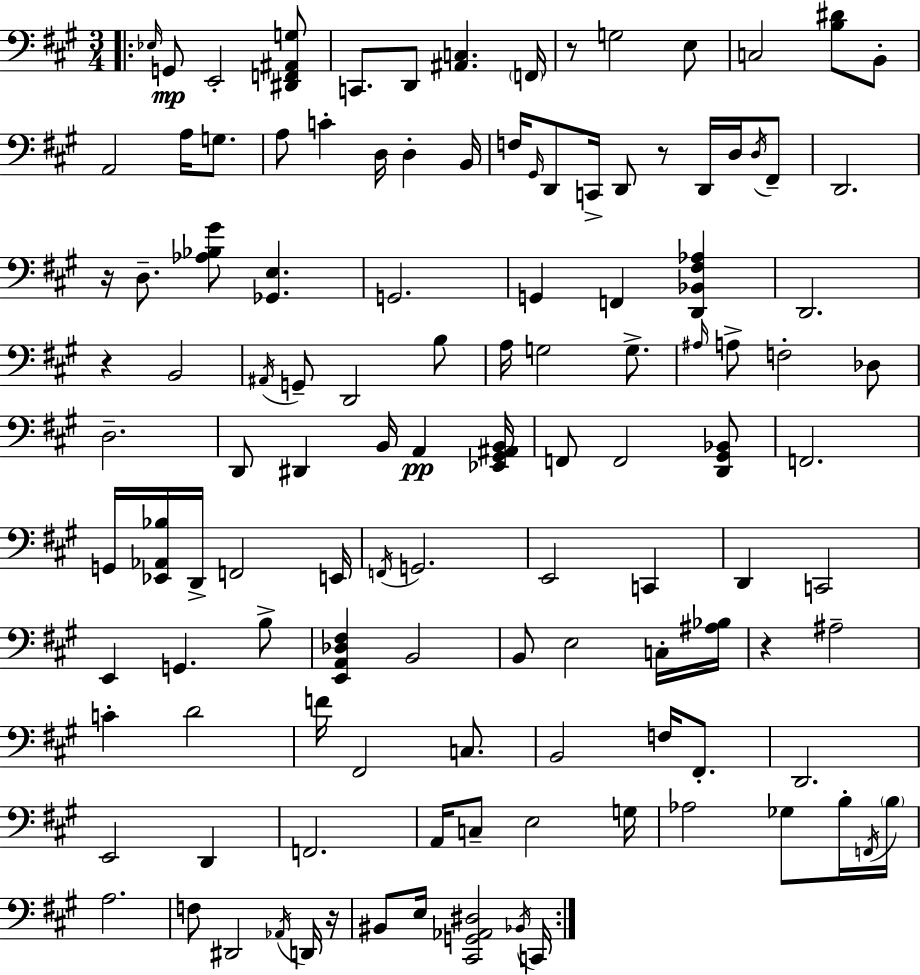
{Eb3/s} G2/e E2/h [D#2,F2,A#2,G3]/e C2/e. D2/e [A#2,C3]/q. F2/s R/e G3/h E3/e C3/h [B3,D#4]/e B2/e A2/h A3/s G3/e. A3/e C4/q D3/s D3/q B2/s F3/s {G#2/s} D2/e C2/s D2/e R/e D2/s D3/s {D3/s} F#2/e D2/h. R/s D3/e. [Ab3,Bb3,G#4]/e [Gb2,E3]/q. G2/h. G2/q F2/q [D2,Bb2,F#3,Ab3]/q D2/h. R/q B2/h {A#2/s} G2/e D2/h B3/e A3/s G3/h G3/e. {A#3/s} A3/e F3/h Db3/e D3/h. D2/e D#2/q B2/s A2/q [Eb2,G#2,A#2,B2]/s F2/e F2/h [D2,G#2,Bb2]/e F2/h. G2/s [Eb2,Ab2,Bb3]/s D2/s F2/h E2/s {F2/s} G2/h. E2/h C2/q D2/q C2/h E2/q G2/q. B3/e [E2,A2,Db3,F#3]/q B2/h B2/e E3/h C3/s [A#3,Bb3]/s R/q A#3/h C4/q D4/h F4/s F#2/h C3/e. B2/h F3/s F#2/e. D2/h. E2/h D2/q F2/h. A2/s C3/e E3/h G3/s Ab3/h Gb3/e B3/s {F2/s} B3/s A3/h. F3/e D#2/h {Ab2/s} D2/s R/s B#2/e E3/s [C#2,G2,Ab2,D#3]/h {Bb2/s} C2/s